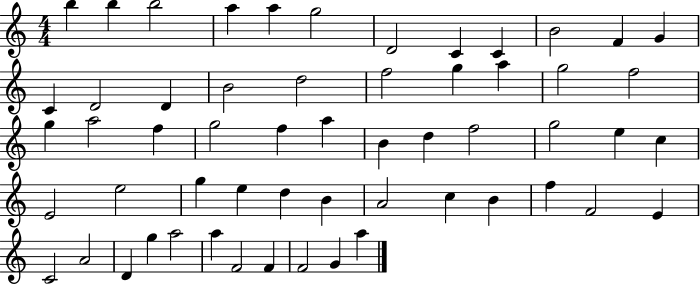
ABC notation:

X:1
T:
M:4/4
L:1/8
K:C
b2 b2 b4 | a2 a2 g4 | D4 C2 C2 | B4 F2 G2 |
C2 D4 D2 | B4 d4 | f4 g2 a2 | g4 f4 |
g2 a4 f2 | g4 f2 a2 | B2 d2 f4 | g4 e2 c2 |
E4 e4 | g2 e2 d2 B2 | A4 c2 B2 | f2 F4 E2 |
C4 A4 | D2 g2 a4 | a2 F4 F2 | F4 G2 a2 |]